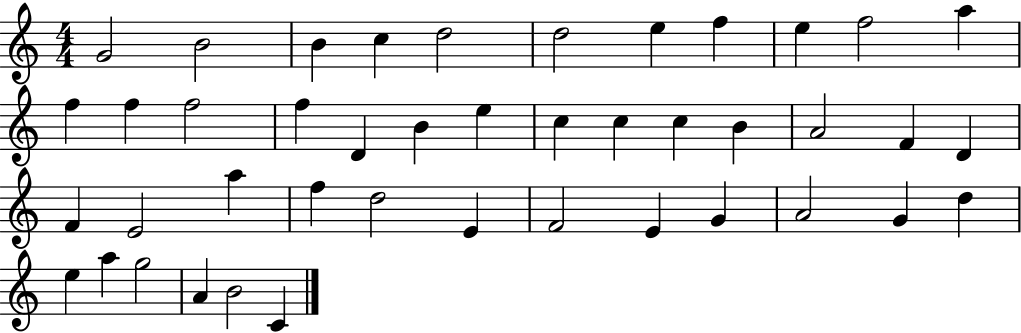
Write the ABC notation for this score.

X:1
T:
M:4/4
L:1/8
K:C
G4 B4 | B2 c2 d4 | d4 e2 f2 | e2 f4 a2 |
f2 f2 f4 | f2 D2 B2 e2 | c2 c2 c2 B2 | A4 F2 D2 |
F2 E4 a2 | f2 d4 E2 | F4 E2 G2 | A4 G2 d2 |
e2 a2 g4 | A2 B4 C2 |]